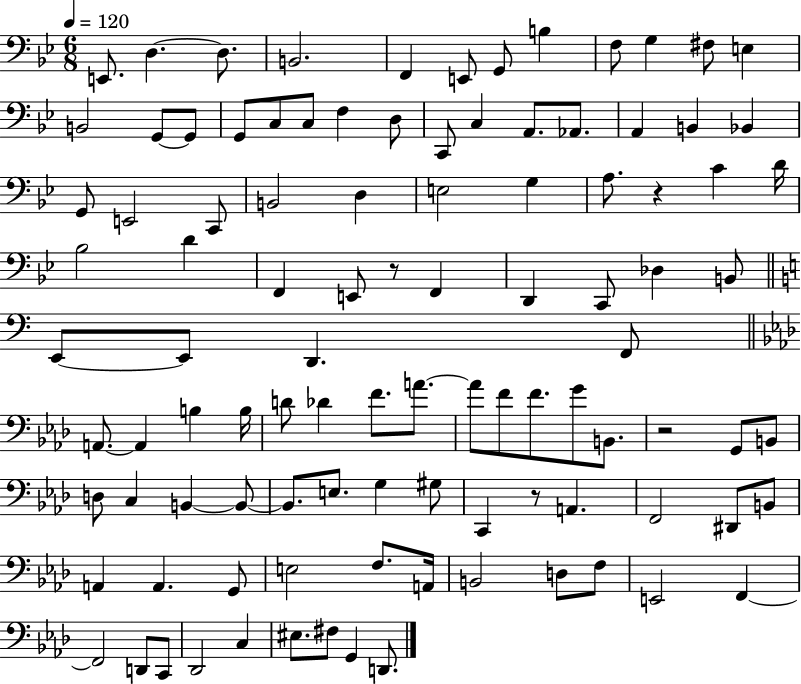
X:1
T:
M:6/8
L:1/8
Q:1/4=120
K:Bb clef=bass
=E,,3/2 D,3- D,3/2 | =B,,6 | F,,2 =E,, G,, =B,2 | F, G,2 ^F, =E,2 |
=B,,4 G,,- G,, | G,, C, C, F,2 D, | C,, C,2 A,,3/2 _A,,3/2 | A,,2 =B,,2 _B,,2 |
G,, =E,,4 C,, | =B,,4 D,2 | =E,4 G,2 | A,3/2 z2 C2 D/2 |
B,4 D2 | F,,2 =E,, z F,,2 | D,,2 C,, _D,2 =B,, ||
K:Am clef=bass
E,,- E,, D,,3 F,, ||
K:Ab clef=bass
=A,,3/2- =A,,2 =B,2 =B,/2 | =D _D2 F3/2 =A3/2- | =A F F3/2 G =B,,3/2 | z4 G,, =B,, |
=D, C,2 =B,,2- =B,,- | =B,,3/2 =E,3/2 G,2 ^G, | C,,2 z =A,,3 | F,,4 ^D,, =B,, |
=A,,2 =A,,3 G,, | =E,4 F,3/2 =A,,/2 | =B,,4 =D, F, | =E,,4 F,,2- |
F,,4 =D,, C,, | D,,4 C,2 | ^E,3/2 ^F, G,,2 =D,,3/2 |]